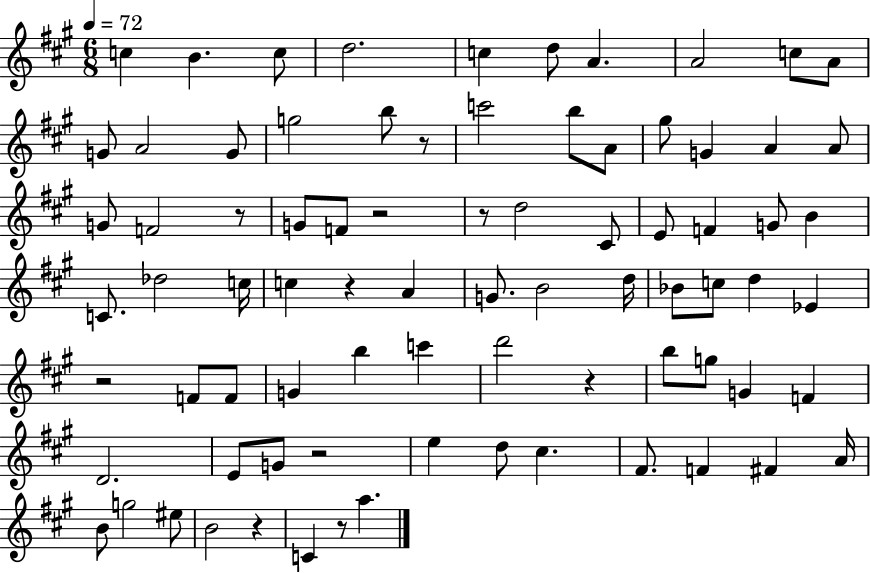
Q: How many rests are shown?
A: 10